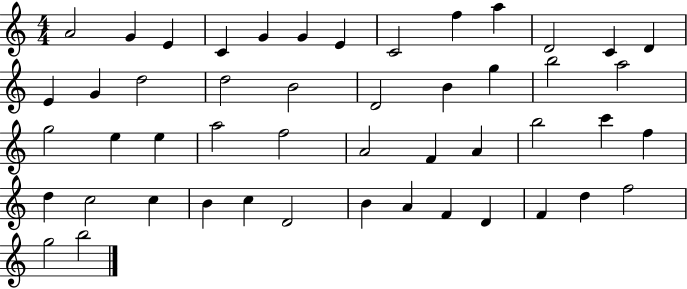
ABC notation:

X:1
T:
M:4/4
L:1/8
K:C
A4 G2 E2 | C2 G2 G2 E2 | C4 f2 a2 | D4 C2 D2 |
E2 G2 d4 | d4 B4 | D4 B2 g2 | b4 a4 |
g4 e2 e2 | a4 f4 | A4 F2 A2 | b4 c'2 f2 |
d2 c4 c2 | B2 c2 D4 | B2 A2 F2 D2 | F2 d2 f4 |
g4 b4 |]